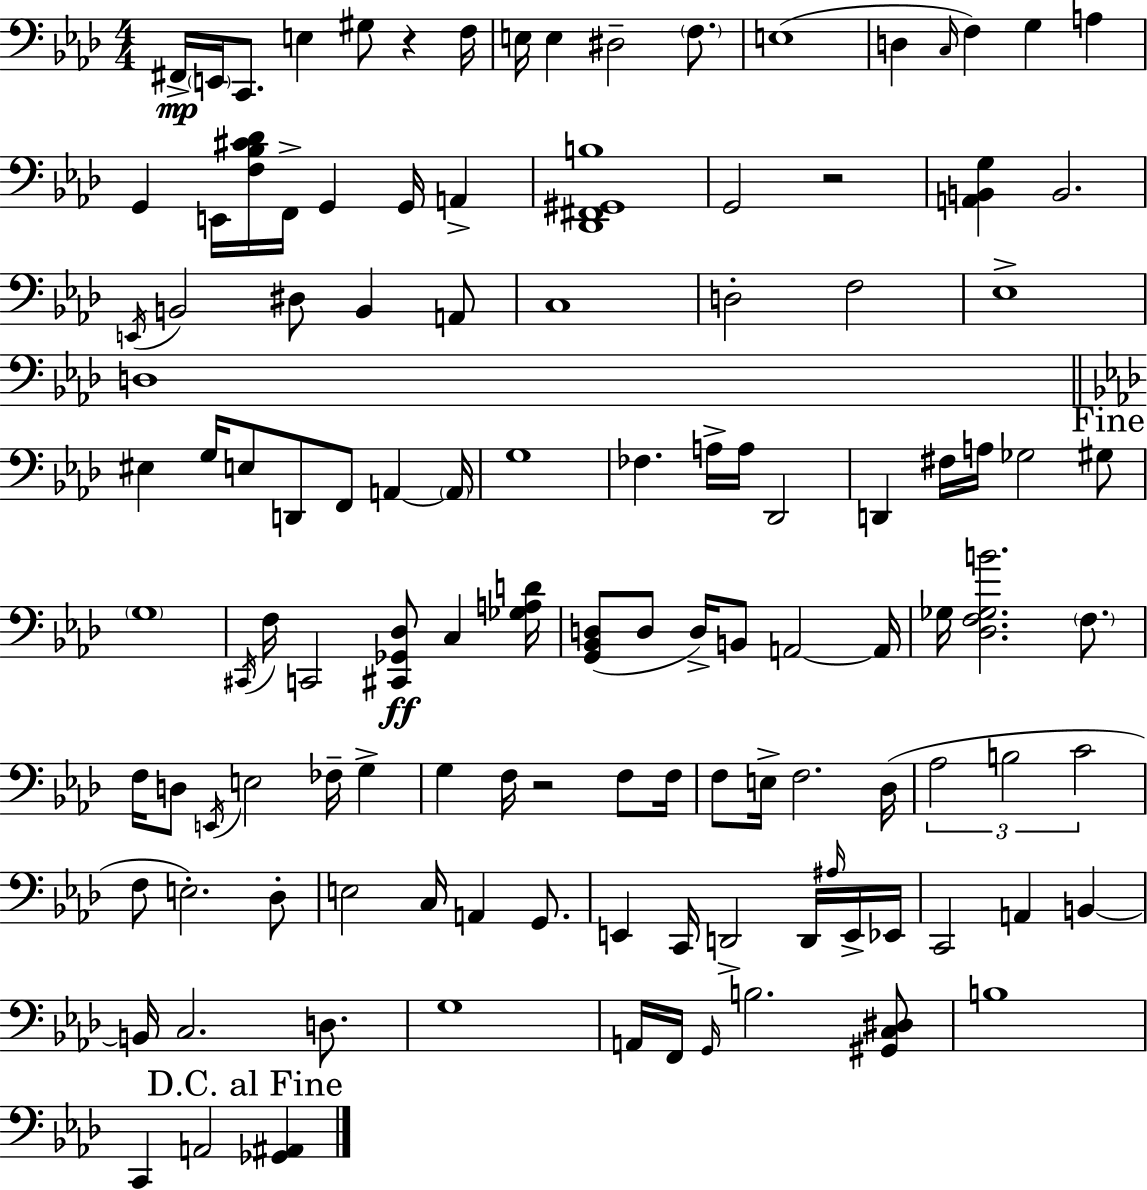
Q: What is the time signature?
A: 4/4